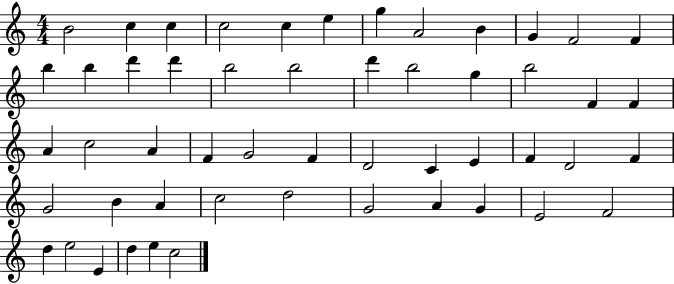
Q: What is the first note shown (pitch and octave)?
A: B4